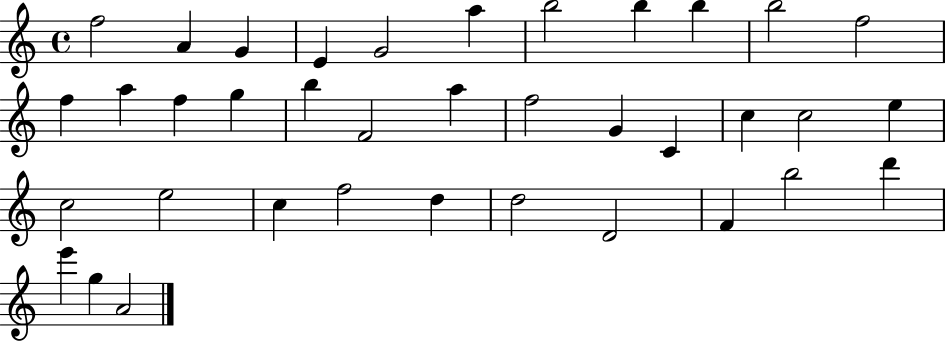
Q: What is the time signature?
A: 4/4